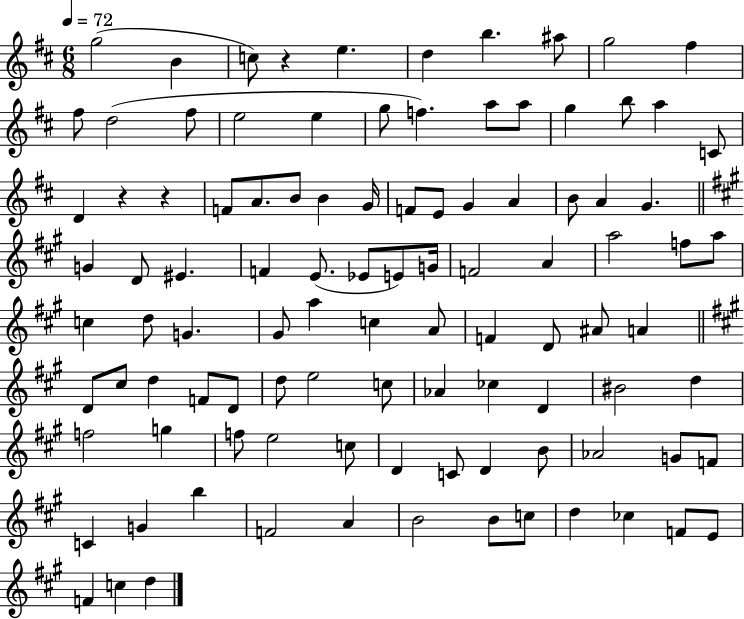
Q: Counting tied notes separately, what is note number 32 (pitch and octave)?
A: A4